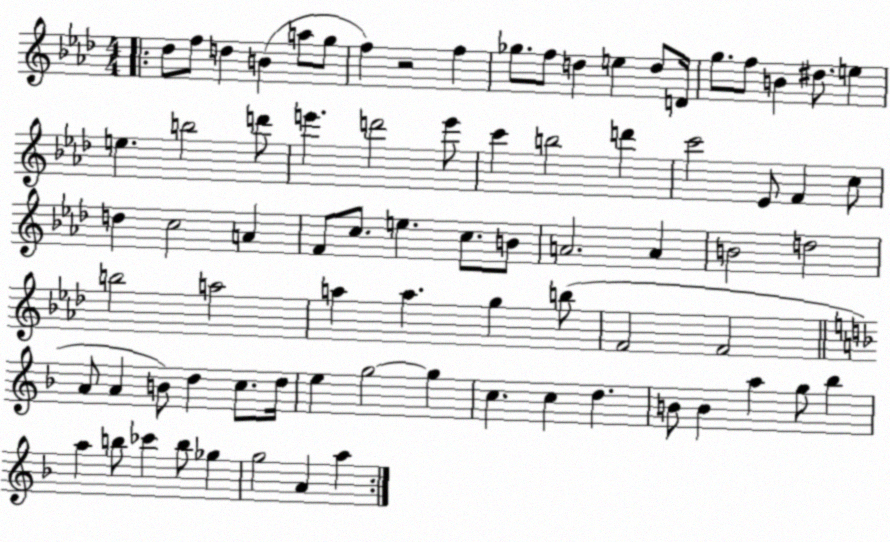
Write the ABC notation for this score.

X:1
T:
M:4/4
L:1/8
K:Ab
|: d f =d2 (=B2 =a g | f2) z4 f2 | _g3/2 f =d2 =e2 =d =D/2 | g3/2 f =B2 ^d3/2 =e2 |
=e3 =b4 =d' | =e'3 =d'4 =e' | c'2 =b4 =d'2 | c'4 E F2 c |
=d2 c4 =A2 | F c3/2 =e3 c3/2 =B | =A6 =A2 | =B4 =d4 |
=b4 =a4 | =a2 =a3 g2 (=b | F4 F4 ||
K:F
A A2 =B) d2 c3/2 d/2 | e2 g4- g2 | c3 c2 d3 | =B =B2 a2 g _b2 |
a2 =b _c'2 =b _g2 | g4 A2 a2 :|